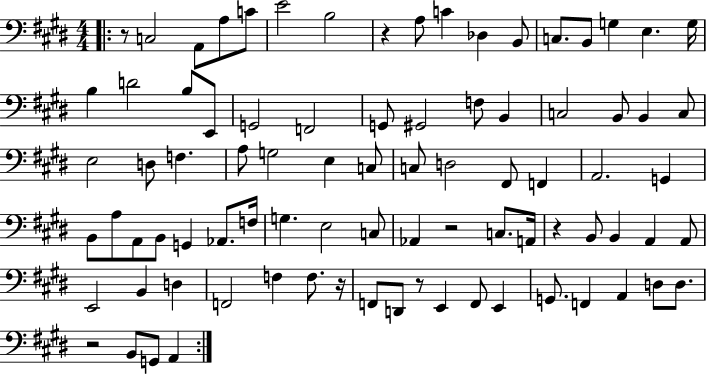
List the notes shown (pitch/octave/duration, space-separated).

R/e C3/h A2/e A3/e C4/e E4/h B3/h R/q A3/e C4/q Db3/q B2/e C3/e. B2/e G3/q E3/q. G3/s B3/q D4/h B3/e E2/e G2/h F2/h G2/e G#2/h F3/e B2/q C3/h B2/e B2/q C3/e E3/h D3/e F3/q. A3/e G3/h E3/q C3/e C3/e D3/h F#2/e F2/q A2/h. G2/q B2/e A3/e A2/e B2/e G2/q Ab2/e. F3/s G3/q. E3/h C3/e Ab2/q R/h C3/e. A2/s R/q B2/e B2/q A2/q A2/e E2/h B2/q D3/q F2/h F3/q F3/e. R/s F2/e D2/e R/e E2/q F2/e E2/q G2/e. F2/q A2/q D3/e D3/e. R/h B2/e G2/e A2/q